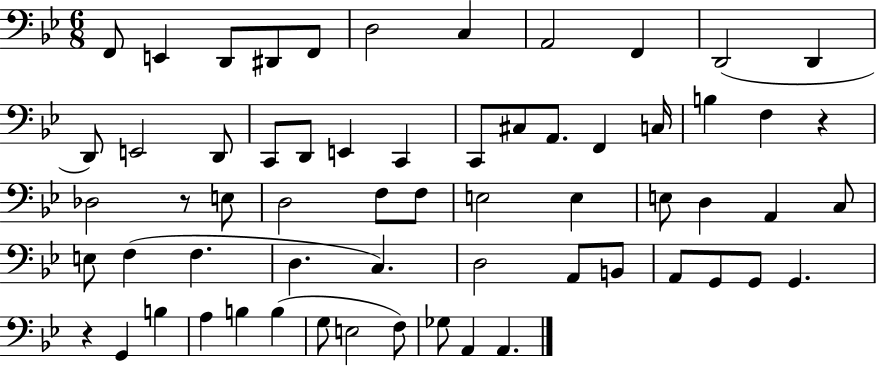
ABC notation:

X:1
T:
M:6/8
L:1/8
K:Bb clef=bass
F,, =E,,2 D,, ^D,, F,, | D,4 C,2 | A,,4 F,,2 | (D,,4 D,,2 |
D,,) =E,,4 D,, | C,, D,, =E,,2 C,,2 | C,, ^C, A,,3/2 F,,2 =C,/2 | =B,2 F,2 z2 |
_D,4 z =E, | D,4 F, F, | =E,4 =E,2 | =E, D,2 A,,2 C, |
=E, (F,2 F,3 | D,3 C,3) | D,4 A,, =B,, | A,, G,, G,, G,,3 |
z2 G,,2 =B,2 | A,2 =B,2 (=B,2 | G, =E,4 F,) | _G, A,,2 A,,3 |]